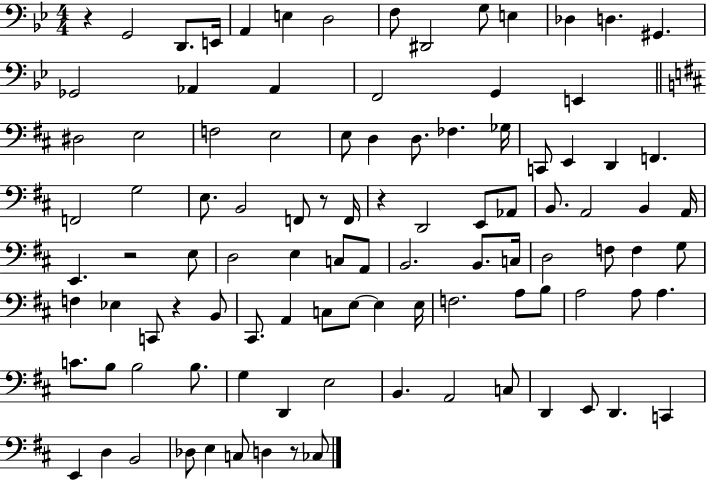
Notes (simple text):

R/q G2/h D2/e. E2/s A2/q E3/q D3/h F3/e D#2/h G3/e E3/q Db3/q D3/q. G#2/q. Gb2/h Ab2/q Ab2/q F2/h G2/q E2/q D#3/h E3/h F3/h E3/h E3/e D3/q D3/e. Fb3/q. Gb3/s C2/e E2/q D2/q F2/q. F2/h G3/h E3/e. B2/h F2/e R/e F2/s R/q D2/h E2/e Ab2/e B2/e. A2/h B2/q A2/s E2/q. R/h E3/e D3/h E3/q C3/e A2/e B2/h. B2/e. C3/s D3/h F3/e F3/q G3/e F3/q Eb3/q C2/e R/q B2/e C#2/e. A2/q C3/e E3/e E3/q E3/s F3/h. A3/e B3/e A3/h A3/e A3/q. C4/e. B3/e B3/h B3/e. G3/q D2/q E3/h B2/q. A2/h C3/e D2/q E2/e D2/q. C2/q E2/q D3/q B2/h Db3/e E3/q C3/e D3/q R/e Cb3/e